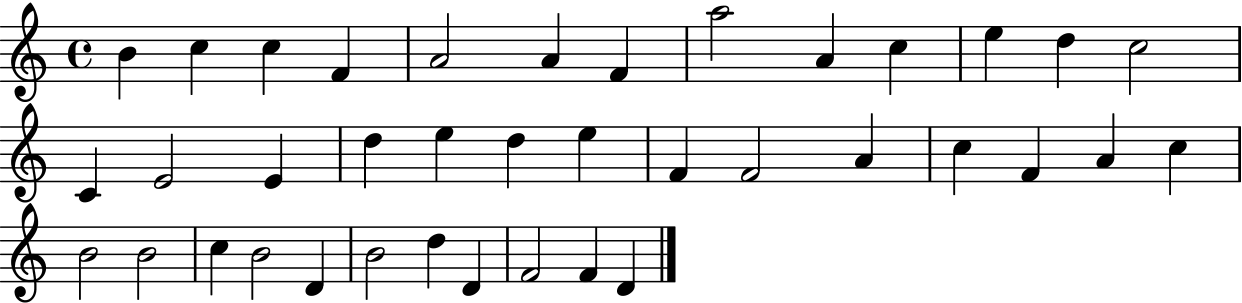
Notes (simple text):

B4/q C5/q C5/q F4/q A4/h A4/q F4/q A5/h A4/q C5/q E5/q D5/q C5/h C4/q E4/h E4/q D5/q E5/q D5/q E5/q F4/q F4/h A4/q C5/q F4/q A4/q C5/q B4/h B4/h C5/q B4/h D4/q B4/h D5/q D4/q F4/h F4/q D4/q